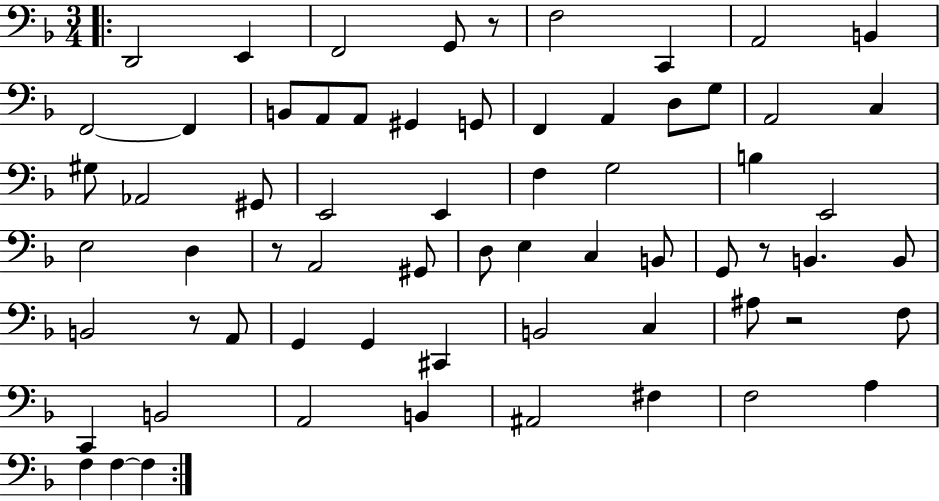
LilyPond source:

{
  \clef bass
  \numericTimeSignature
  \time 3/4
  \key f \major
  \repeat volta 2 { \bar ".|:" d,2 e,4 | f,2 g,8 r8 | f2 c,4 | a,2 b,4 | \break f,2~ f,4 | b,8 a,8 a,8 gis,4 g,8 | f,4 a,4 d8 g8 | a,2 c4 | \break gis8 aes,2 gis,8 | e,2 e,4 | f4 g2 | b4 e,2 | \break e2 d4 | r8 a,2 gis,8 | d8 e4 c4 b,8 | g,8 r8 b,4. b,8 | \break b,2 r8 a,8 | g,4 g,4 cis,4 | b,2 c4 | ais8 r2 f8 | \break c,4 b,2 | a,2 b,4 | ais,2 fis4 | f2 a4 | \break f4 f4~ f4 | }
}